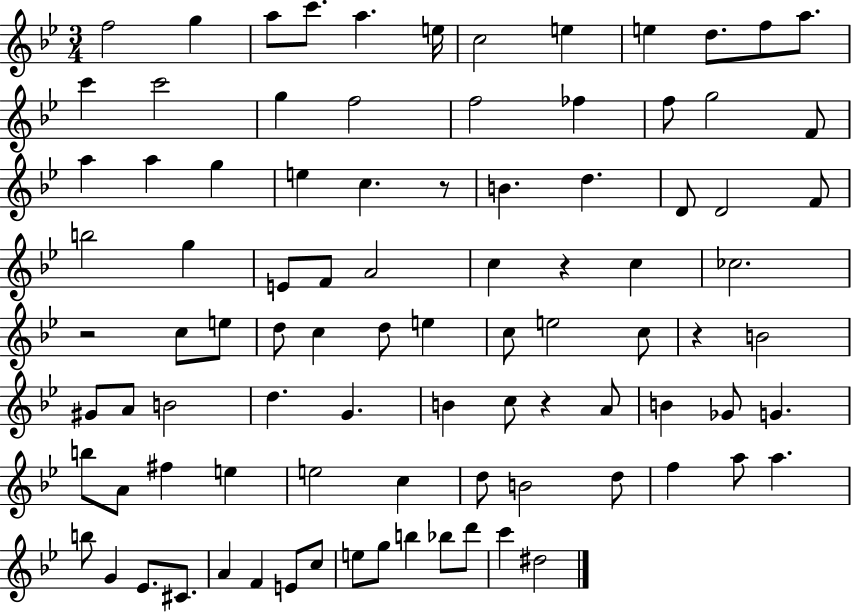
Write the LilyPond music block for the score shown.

{
  \clef treble
  \numericTimeSignature
  \time 3/4
  \key bes \major
  f''2 g''4 | a''8 c'''8. a''4. e''16 | c''2 e''4 | e''4 d''8. f''8 a''8. | \break c'''4 c'''2 | g''4 f''2 | f''2 fes''4 | f''8 g''2 f'8 | \break a''4 a''4 g''4 | e''4 c''4. r8 | b'4. d''4. | d'8 d'2 f'8 | \break b''2 g''4 | e'8 f'8 a'2 | c''4 r4 c''4 | ces''2. | \break r2 c''8 e''8 | d''8 c''4 d''8 e''4 | c''8 e''2 c''8 | r4 b'2 | \break gis'8 a'8 b'2 | d''4. g'4. | b'4 c''8 r4 a'8 | b'4 ges'8 g'4. | \break b''8 a'8 fis''4 e''4 | e''2 c''4 | d''8 b'2 d''8 | f''4 a''8 a''4. | \break b''8 g'4 ees'8. cis'8. | a'4 f'4 e'8 c''8 | e''8 g''8 b''4 bes''8 d'''8 | c'''4 dis''2 | \break \bar "|."
}